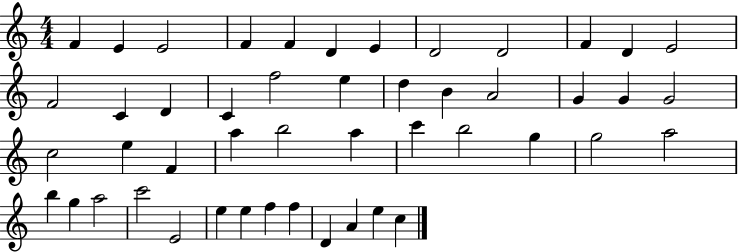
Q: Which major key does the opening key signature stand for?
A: C major